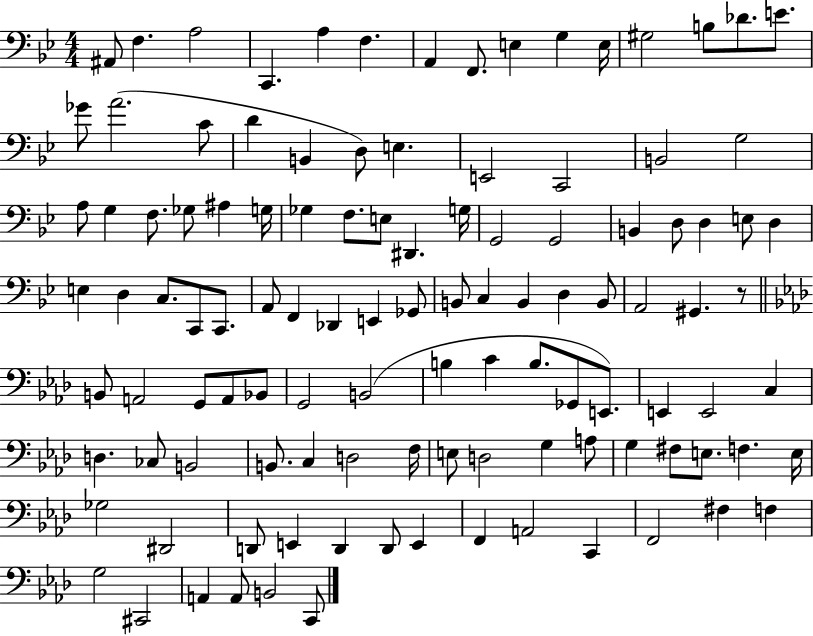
A#2/e F3/q. A3/h C2/q. A3/q F3/q. A2/q F2/e. E3/q G3/q E3/s G#3/h B3/e Db4/e. E4/e. Gb4/e A4/h. C4/e D4/q B2/q D3/e E3/q. E2/h C2/h B2/h G3/h A3/e G3/q F3/e. Gb3/e A#3/q G3/s Gb3/q F3/e. E3/e D#2/q. G3/s G2/h G2/h B2/q D3/e D3/q E3/e D3/q E3/q D3/q C3/e. C2/e C2/e. A2/e F2/q Db2/q E2/q Gb2/e B2/e C3/q B2/q D3/q B2/e A2/h G#2/q. R/e B2/e A2/h G2/e A2/e Bb2/e G2/h B2/h B3/q C4/q B3/e. Gb2/e E2/e. E2/q E2/h C3/q D3/q. Cb3/e B2/h B2/e. C3/q D3/h F3/s E3/e D3/h G3/q A3/e G3/q F#3/e E3/e. F3/q. E3/s Gb3/h D#2/h D2/e E2/q D2/q D2/e E2/q F2/q A2/h C2/q F2/h F#3/q F3/q G3/h C#2/h A2/q A2/e B2/h C2/e